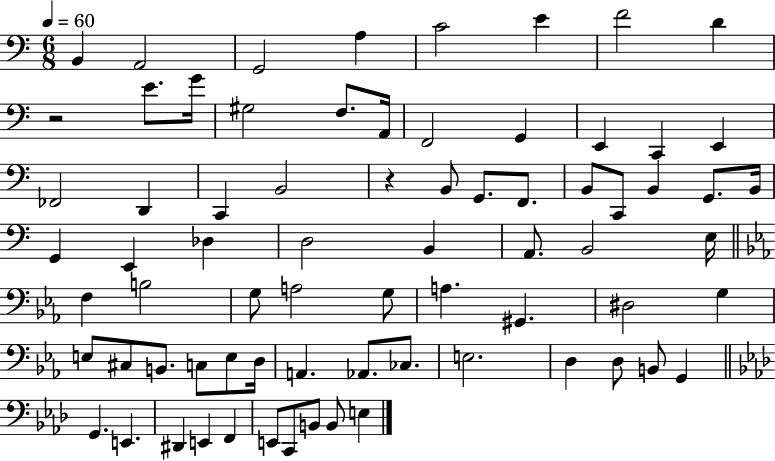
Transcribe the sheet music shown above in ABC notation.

X:1
T:
M:6/8
L:1/8
Q:1/4=60
K:C clef=bass
B,,2 A,,4 | G,,4 A,2 | C4 E2 | F4 D2 |
z4 E3/2 G/2 | ^G,4 F,3/2 A,,/2 | F,,4 G,,2 | E,,2 C,,2 E,,2 |
_F,,4 D,,2 | C,,2 B,,4 | z2 B,, G,,3/2 F,,3/2 | B,, C,, B,,2 G,,3/2 B,,/2 |
G,,2 E,,2 _D,2 | D,4 B,,2 | A,,3/2 B,,4 E,/2 ||
K:Cm clef=bass
F,2 =B,4 | G, =A,4 G, | =A,3 ^G,,3 | ^D,4 G,2 |
=E, ^C, =B,,3/2 =C, =E, D,/2 | =A,,3 _A,,3/2 _C,3/2 | =E,6 | D,2 D, =B,, G,,2 ||
K:Ab clef=bass
G,,3 =E,,3 | ^D,,2 =E,,2 F,,2 | =E,, C,, =B,, =B,, =E,2 |]